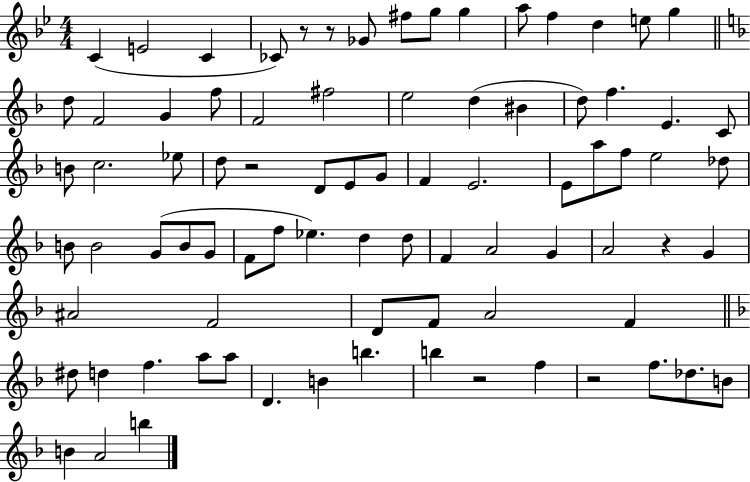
X:1
T:
M:4/4
L:1/8
K:Bb
(C2 =E4 C2 | _C) z z _G ^f =g =g2 | a f2 d2 =e g2 ||
K:F
d F4 G2 f | F4 ^f4 | e4 (d2 ^B2 | d) f3 E3 C |
=B c6 _e | d z4 D E G | F2 E6 | E a f e4 _d |
=B =B4 (G =B G | F f _e3) d2 d | F2 A4 G2 | A4 z2 G2 |
^A4 F4 | D F A4 F2 ||
K:Dm
^d =d2 f3 a a | D3 =B2 =b3 | =b2 z4 f2 | z4 f3/2 _d3/2 =B |
=B2 A4 =b2 |]